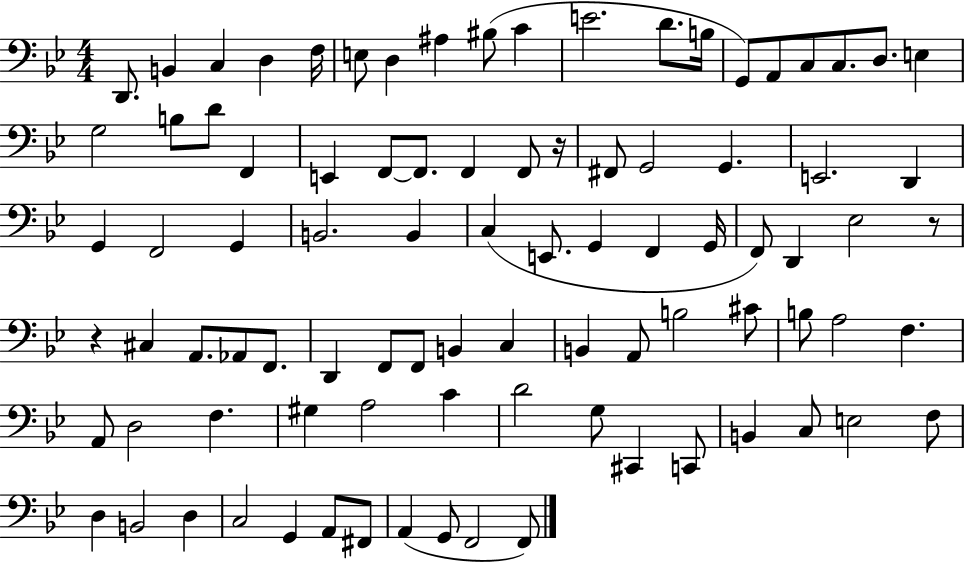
X:1
T:
M:4/4
L:1/8
K:Bb clef=bass
D,,3/2 =B,,2 C,2 D,2 F,/2 | =E, D,2 ^A,2 (^B, C2 | =E6 D3/2 =B,/2 | G,,) A,, C, C,3/2 D,3/2 =E,2 |
G,4 =B, D F,,2 | =E,,2 F,,- F,,3/2 F,,2 F,, z/2 | ^F,, G,,4 G,,3 | =E,,6 D,,2 |
G,,2 F,,4 G,,2 | =B,,6 =B,,2 | (C,2 =E,,3/2 G,,2 F,,2 G,,/2 | F,,) D,,2 E,4 z |
z2 ^C,2 A,,3/2 _A,, F,,3/2 | D,,2 F,, F,, =B,,2 C,2 | =B,,2 A,, =B,4 ^C | =B, A,4 F,3 |
A,, D,4 F,3 | ^G,2 A,4 C2 | D4 G, ^C,,2 =C,, | =B,,2 C, =E,4 F, |
D,2 =B,,4 D,2 | C,4 G,,2 A,, ^F,, | (A,,2 G,, F,,4 F,,) |]